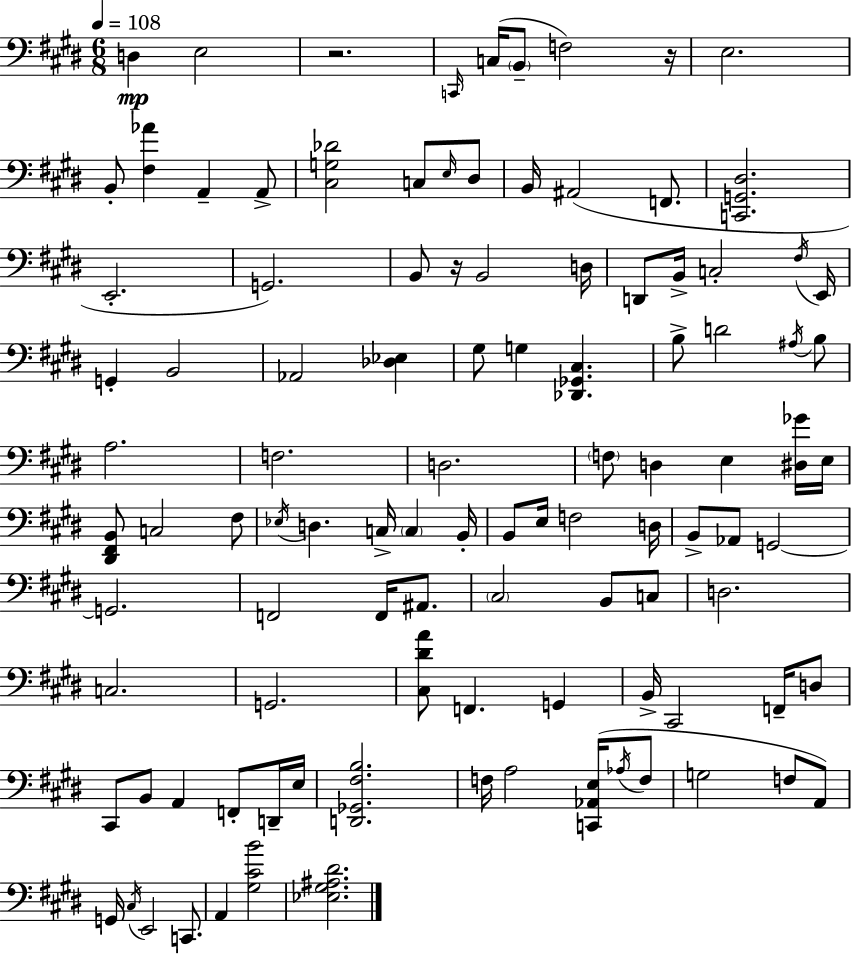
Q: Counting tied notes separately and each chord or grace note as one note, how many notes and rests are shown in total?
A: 105